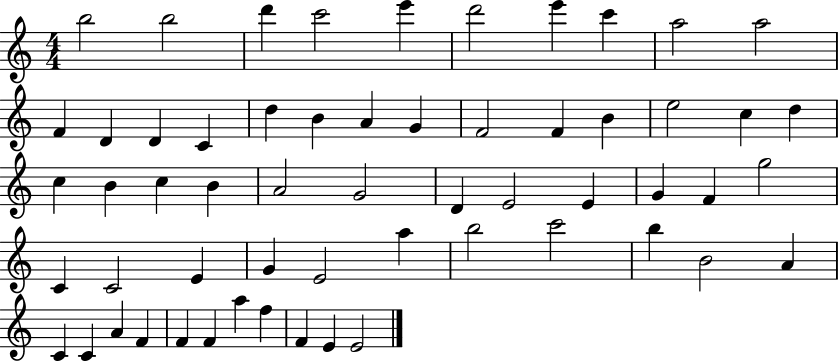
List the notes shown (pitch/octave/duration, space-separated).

B5/h B5/h D6/q C6/h E6/q D6/h E6/q C6/q A5/h A5/h F4/q D4/q D4/q C4/q D5/q B4/q A4/q G4/q F4/h F4/q B4/q E5/h C5/q D5/q C5/q B4/q C5/q B4/q A4/h G4/h D4/q E4/h E4/q G4/q F4/q G5/h C4/q C4/h E4/q G4/q E4/h A5/q B5/h C6/h B5/q B4/h A4/q C4/q C4/q A4/q F4/q F4/q F4/q A5/q F5/q F4/q E4/q E4/h